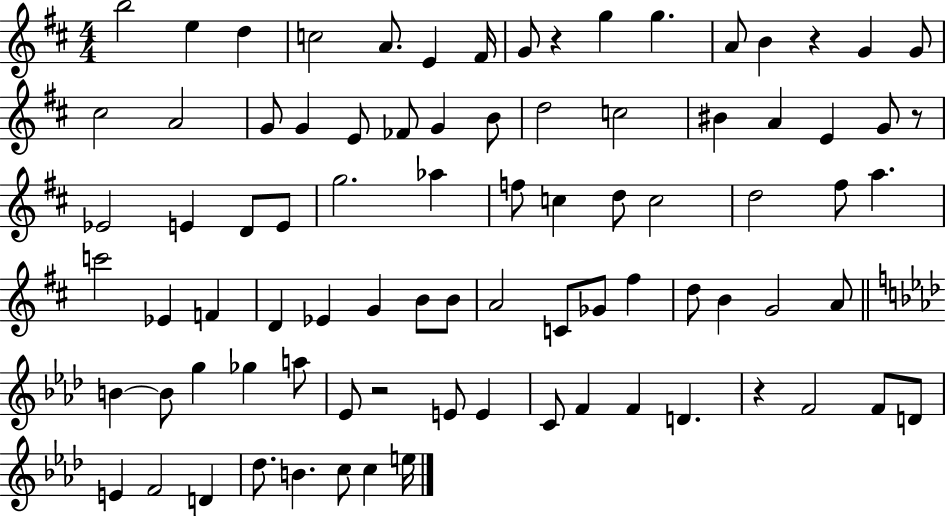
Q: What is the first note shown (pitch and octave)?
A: B5